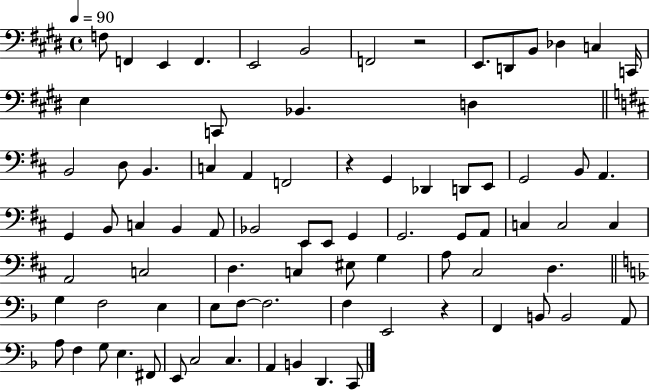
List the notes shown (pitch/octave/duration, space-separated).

F3/e F2/q E2/q F2/q. E2/h B2/h F2/h R/h E2/e. D2/e B2/e Db3/q C3/q C2/s E3/q C2/e Bb2/q. D3/q B2/h D3/e B2/q. C3/q A2/q F2/h R/q G2/q Db2/q D2/e E2/e G2/h B2/e A2/q. G2/q B2/e C3/q B2/q A2/e Bb2/h E2/e E2/e G2/q G2/h. G2/e A2/e C3/q C3/h C3/q A2/h C3/h D3/q. C3/q E#3/e G3/q A3/e C#3/h D3/q. G3/q F3/h E3/q E3/e F3/e F3/h. F3/q E2/h R/q F2/q B2/e B2/h A2/e A3/e F3/q G3/e E3/q. F#2/e E2/e C3/h C3/q. A2/q B2/q D2/q. C2/e